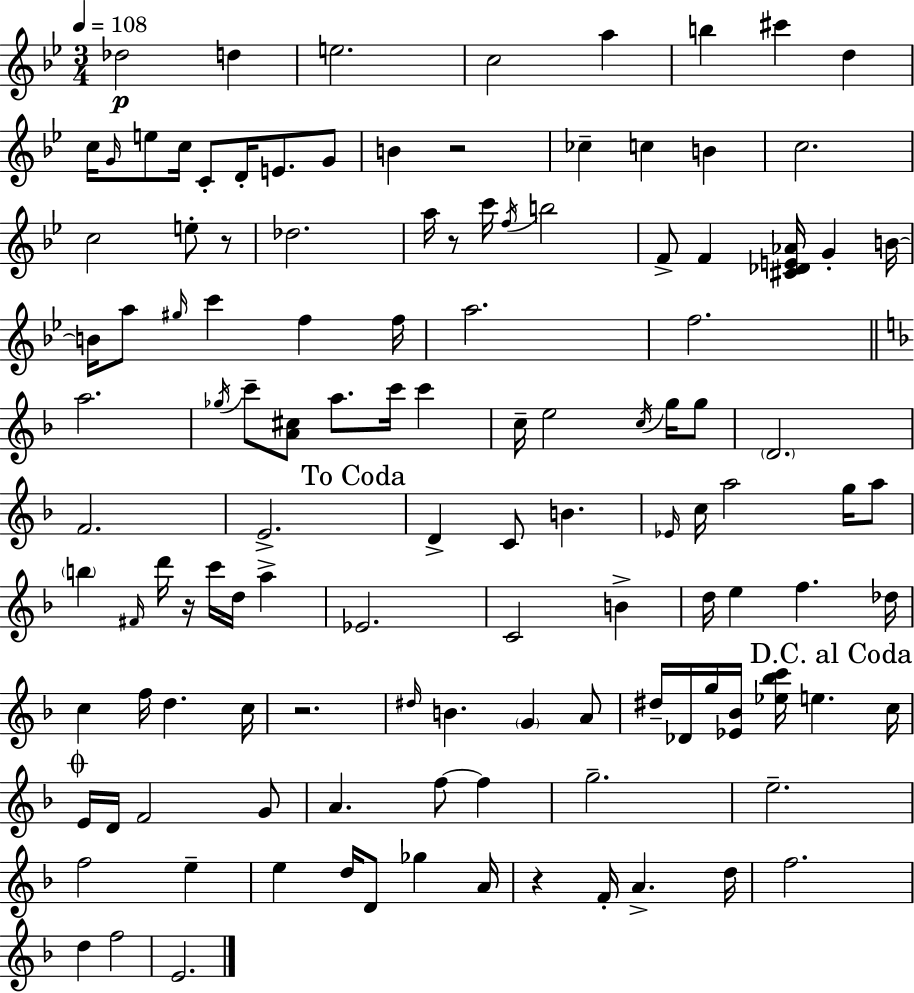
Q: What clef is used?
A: treble